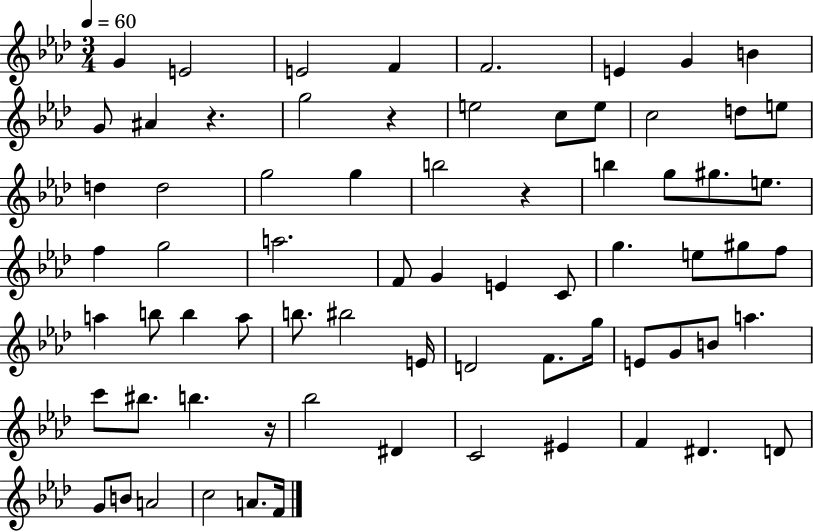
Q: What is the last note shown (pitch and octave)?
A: F4